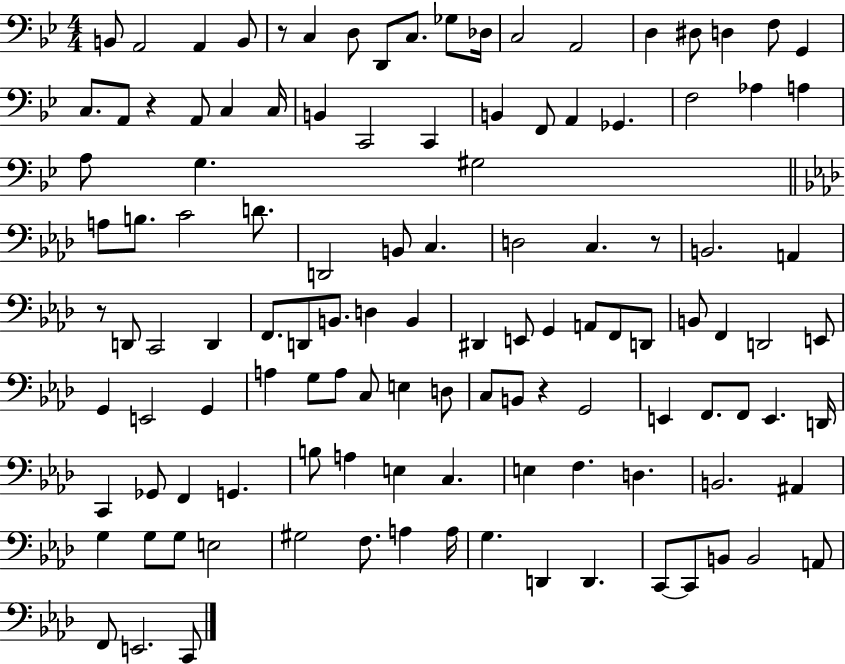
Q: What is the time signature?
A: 4/4